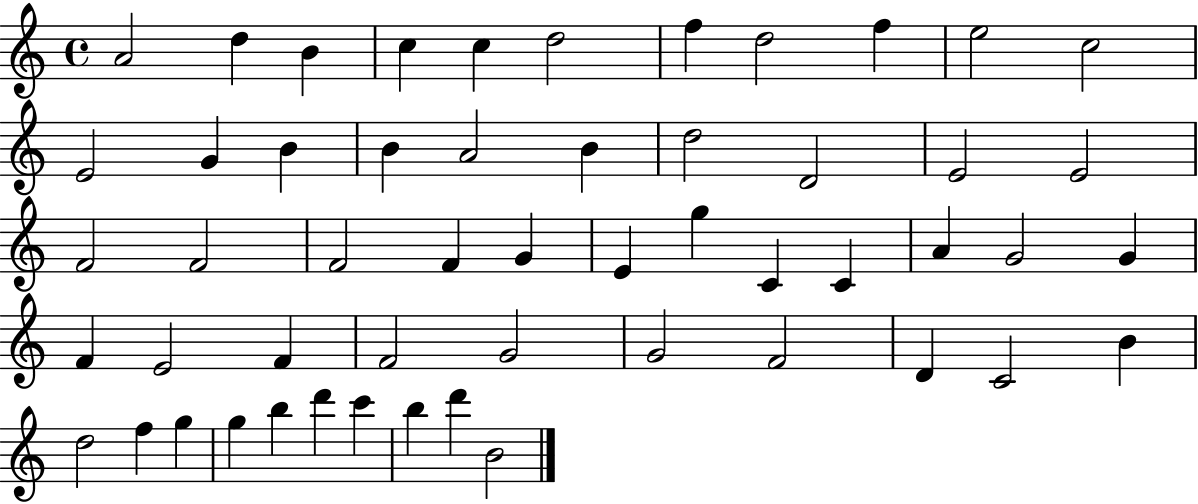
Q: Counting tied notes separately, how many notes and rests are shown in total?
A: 53